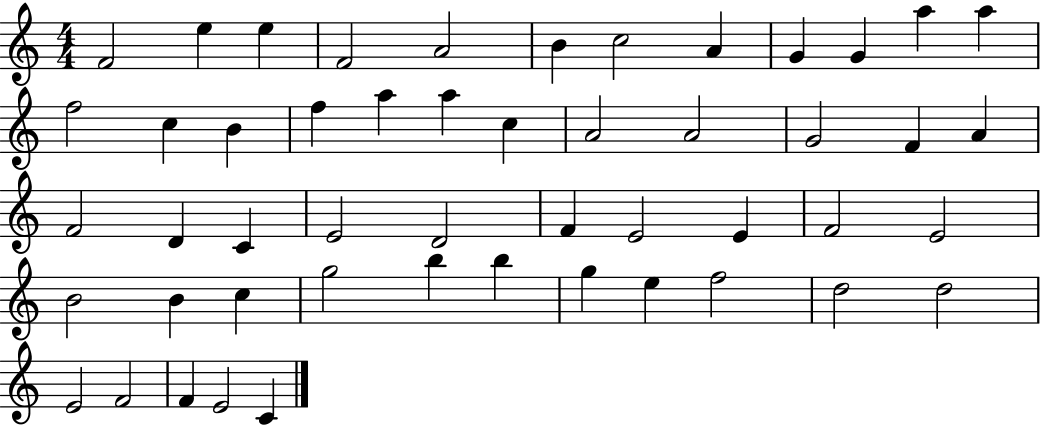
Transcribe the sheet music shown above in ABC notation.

X:1
T:
M:4/4
L:1/8
K:C
F4 e2 e2 | F4 A4 | B2 c4 A2 | G2 G2 a2 a2 |
f4 c2 B2 | f2 a2 a2 c2 | A4 A4 | G4 F2 A2 |
F4 D2 C2 | E4 D4 | F2 E4 E2 | F4 E4 |
B4 B2 c2 | g4 b2 b2 | g2 e2 f4 | d4 d4 |
E4 F4 | F2 E4 C2 |]